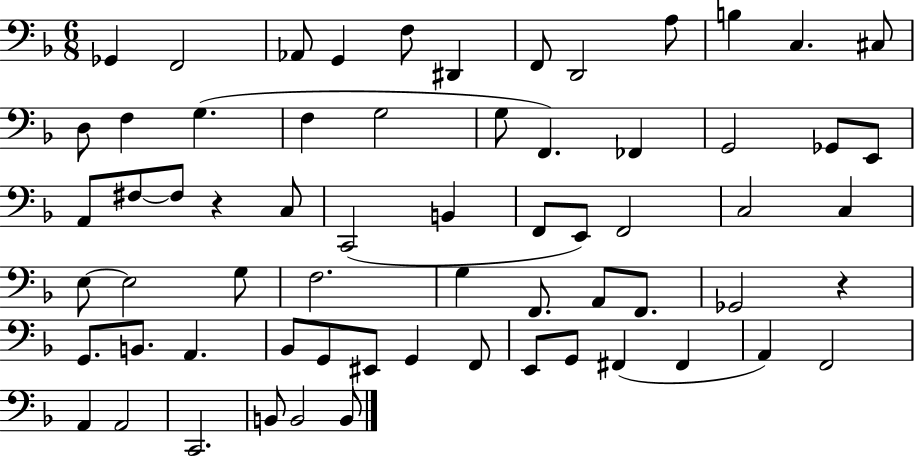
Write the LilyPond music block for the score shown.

{
  \clef bass
  \numericTimeSignature
  \time 6/8
  \key f \major
  ges,4 f,2 | aes,8 g,4 f8 dis,4 | f,8 d,2 a8 | b4 c4. cis8 | \break d8 f4 g4.( | f4 g2 | g8 f,4.) fes,4 | g,2 ges,8 e,8 | \break a,8 fis8~ fis8 r4 c8 | c,2( b,4 | f,8 e,8) f,2 | c2 c4 | \break e8~ e2 g8 | f2. | g4 f,8. a,8 f,8. | ges,2 r4 | \break g,8. b,8. a,4. | bes,8 g,8 eis,8 g,4 f,8 | e,8 g,8 fis,4( fis,4 | a,4) f,2 | \break a,4 a,2 | c,2. | b,8 b,2 b,8 | \bar "|."
}